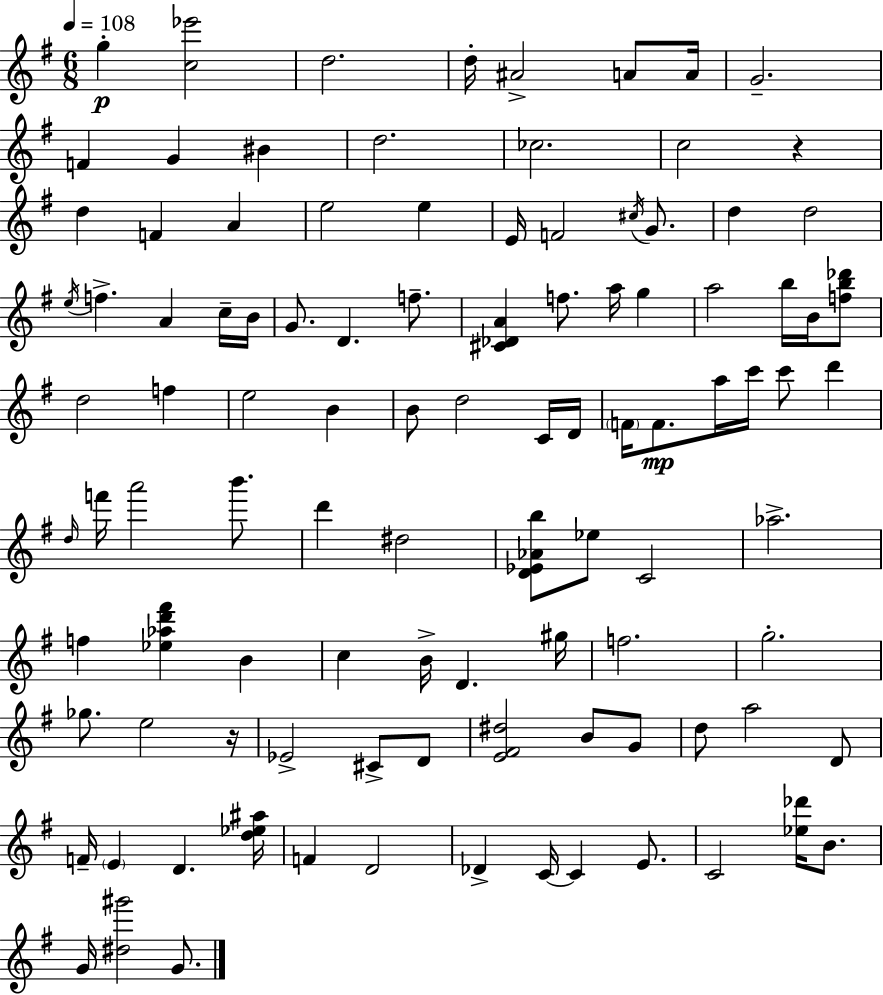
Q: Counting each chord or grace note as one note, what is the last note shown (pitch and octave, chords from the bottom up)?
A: G4